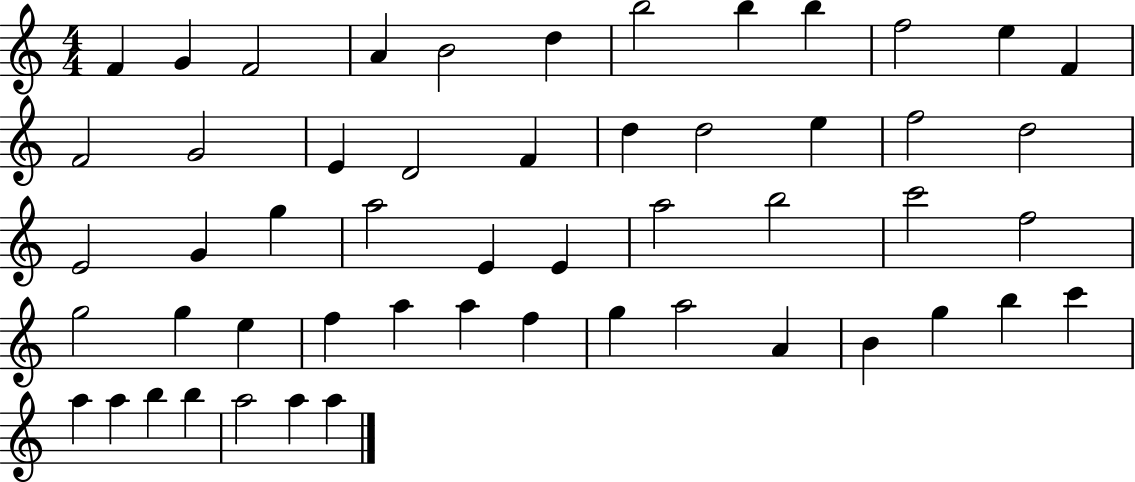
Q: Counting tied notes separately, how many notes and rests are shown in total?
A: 53